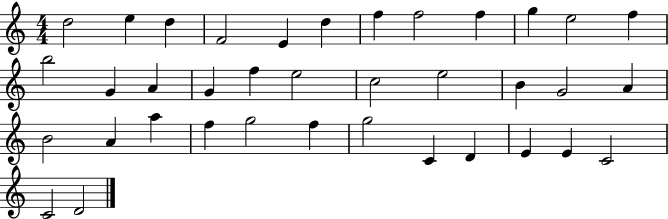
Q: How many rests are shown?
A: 0